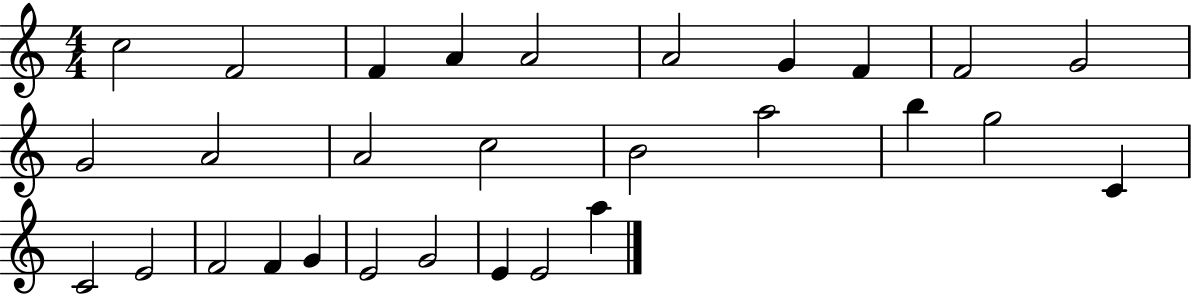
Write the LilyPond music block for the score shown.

{
  \clef treble
  \numericTimeSignature
  \time 4/4
  \key c \major
  c''2 f'2 | f'4 a'4 a'2 | a'2 g'4 f'4 | f'2 g'2 | \break g'2 a'2 | a'2 c''2 | b'2 a''2 | b''4 g''2 c'4 | \break c'2 e'2 | f'2 f'4 g'4 | e'2 g'2 | e'4 e'2 a''4 | \break \bar "|."
}